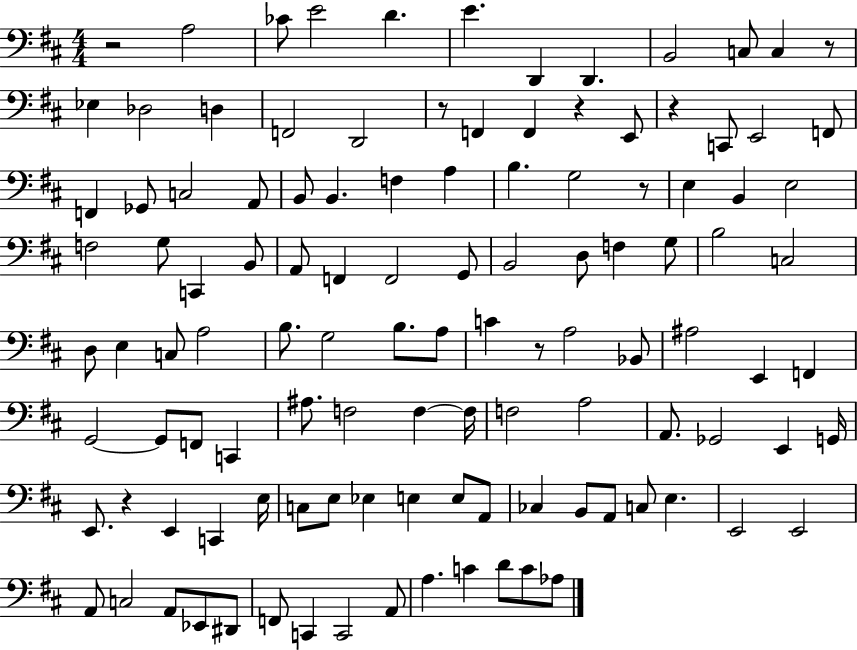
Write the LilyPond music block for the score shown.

{
  \clef bass
  \numericTimeSignature
  \time 4/4
  \key d \major
  r2 a2 | ces'8 e'2 d'4. | e'4. d,4 d,4. | b,2 c8 c4 r8 | \break ees4 des2 d4 | f,2 d,2 | r8 f,4 f,4 r4 e,8 | r4 c,8 e,2 f,8 | \break f,4 ges,8 c2 a,8 | b,8 b,4. f4 a4 | b4. g2 r8 | e4 b,4 e2 | \break f2 g8 c,4 b,8 | a,8 f,4 f,2 g,8 | b,2 d8 f4 g8 | b2 c2 | \break d8 e4 c8 a2 | b8. g2 b8. a8 | c'4 r8 a2 bes,8 | ais2 e,4 f,4 | \break g,2~ g,8 f,8 c,4 | ais8. f2 f4~ f16 | f2 a2 | a,8. ges,2 e,4 g,16 | \break e,8. r4 e,4 c,4 e16 | c8 e8 ees4 e4 e8 a,8 | ces4 b,8 a,8 c8 e4. | e,2 e,2 | \break a,8 c2 a,8 ees,8 dis,8 | f,8 c,4 c,2 a,8 | a4. c'4 d'8 c'8 aes8 | \bar "|."
}